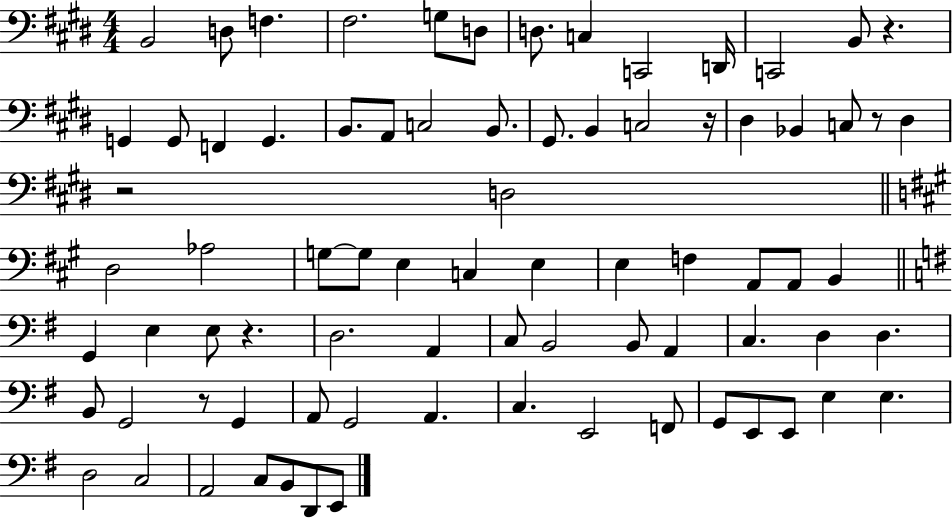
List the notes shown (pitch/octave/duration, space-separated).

B2/h D3/e F3/q. F#3/h. G3/e D3/e D3/e. C3/q C2/h D2/s C2/h B2/e R/q. G2/q G2/e F2/q G2/q. B2/e. A2/e C3/h B2/e. G#2/e. B2/q C3/h R/s D#3/q Bb2/q C3/e R/e D#3/q R/h D3/h D3/h Ab3/h G3/e G3/e E3/q C3/q E3/q E3/q F3/q A2/e A2/e B2/q G2/q E3/q E3/e R/q. D3/h. A2/q C3/e B2/h B2/e A2/q C3/q. D3/q D3/q. B2/e G2/h R/e G2/q A2/e G2/h A2/q. C3/q. E2/h F2/e G2/e E2/e E2/e E3/q E3/q. D3/h C3/h A2/h C3/e B2/e D2/e E2/e